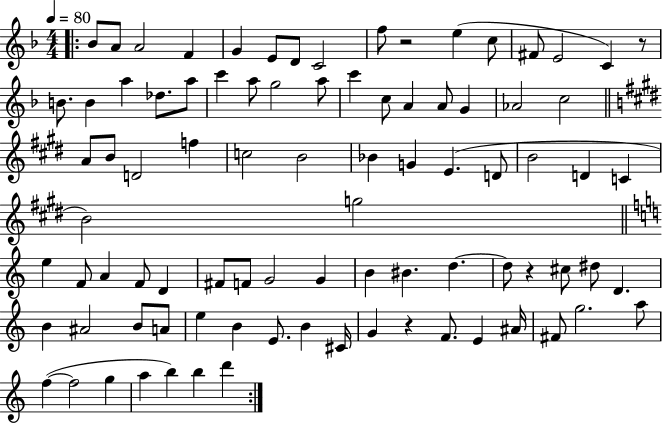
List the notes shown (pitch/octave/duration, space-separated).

Bb4/e A4/e A4/h F4/q G4/q E4/e D4/e C4/h F5/e R/h E5/q C5/e F#4/e E4/h C4/q R/e B4/e. B4/q A5/q Db5/e. A5/e C6/q A5/e G5/h A5/e C6/q C5/e A4/q A4/e G4/q Ab4/h C5/h A4/e B4/e D4/h F5/q C5/h B4/h Bb4/q G4/q E4/q. D4/e B4/h D4/q C4/q B4/h G5/h E5/q F4/e A4/q F4/e D4/q F#4/e F4/e G4/h G4/q B4/q B#4/q. D5/q. D5/e R/q C#5/e D#5/e D4/q. B4/q A#4/h B4/e A4/e E5/q B4/q E4/e. B4/q C#4/s G4/q R/q F4/e. E4/q A#4/s F#4/e G5/h. A5/e F5/q F5/h G5/q A5/q B5/q B5/q D6/q